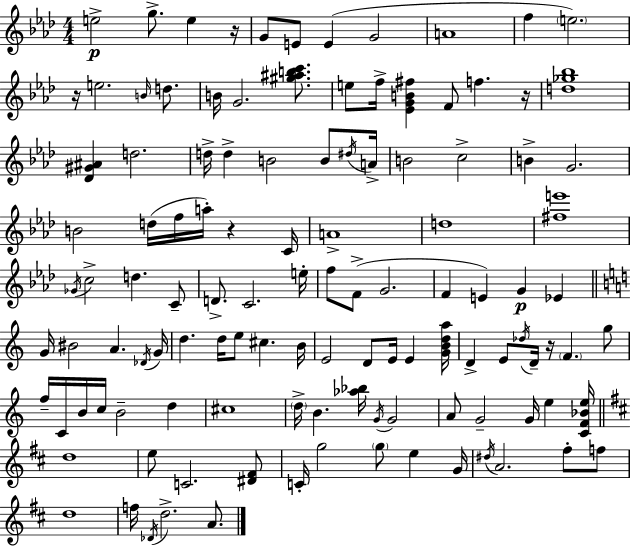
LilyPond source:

{
  \clef treble
  \numericTimeSignature
  \time 4/4
  \key aes \major
  e''2->\p g''8.-> e''4 r16 | g'8 e'8 e'4( g'2 | a'1 | f''4 \parenthesize e''2.) | \break r16 e''2. \grace { b'16 } d''8. | b'16 g'2. <gis'' ais'' b'' c'''>8. | e''8 f''16-> <ees' g' b' fis''>4 f'8 f''4. r16 | <d'' ges'' bes''>1 | \break <des' gis' ais'>4 d''2. | d''16-> d''4-> b'2 b'8 \acciaccatura { dis''16 } a'16-> | b'2 c''2-> | b'4-> g'2. | \break b'2 d''16( f''16 a''16-.) r4 c'16 | a'1-> | d''1 | <fis'' e'''>1 | \break \acciaccatura { ges'16 } c''2-> d''4. c'8-- | d'8.-> c'2. e''16-. | f''8 f'8->( g'2. | f'4 e'4) g'4\p ees'4 | \break \bar "||" \break \key a \minor g'16 bis'2 a'4. \acciaccatura { des'16 } g'16 | d''4. d''16 e''8 cis''4. b'16 | e'2 d'8 e'16 e'4 <g' b' d'' a''>16 | d'4-> e'8 \acciaccatura { des''16 } d'16-- r16 \parenthesize f'4. g''8 | \break f''16-- c'16 b'16 c''16 b'2-- d''4 | cis''1 | \parenthesize d''16-> b'4. <aes'' bes''>16 \acciaccatura { g'16 } g'2 | a'8 g'2-- g'16 e''4 <c' f' bes' e''>16 | \break \bar "||" \break \key b \minor d''1 | e''8 c'2. <dis' fis'>8 | c'16-. g''2 \parenthesize g''8 e''4 g'16 | \acciaccatura { dis''16 } a'2. fis''8-. f''8 | \break d''1 | f''16 \acciaccatura { des'16 } d''2.-> a'8. | \bar "|."
}